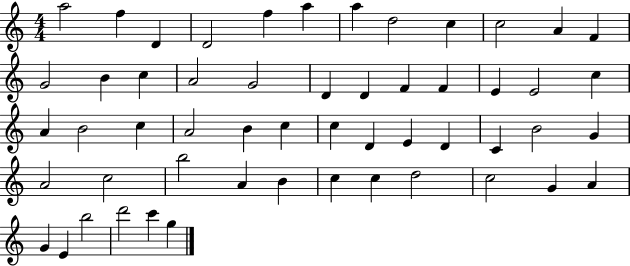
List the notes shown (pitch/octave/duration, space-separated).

A5/h F5/q D4/q D4/h F5/q A5/q A5/q D5/h C5/q C5/h A4/q F4/q G4/h B4/q C5/q A4/h G4/h D4/q D4/q F4/q F4/q E4/q E4/h C5/q A4/q B4/h C5/q A4/h B4/q C5/q C5/q D4/q E4/q D4/q C4/q B4/h G4/q A4/h C5/h B5/h A4/q B4/q C5/q C5/q D5/h C5/h G4/q A4/q G4/q E4/q B5/h D6/h C6/q G5/q